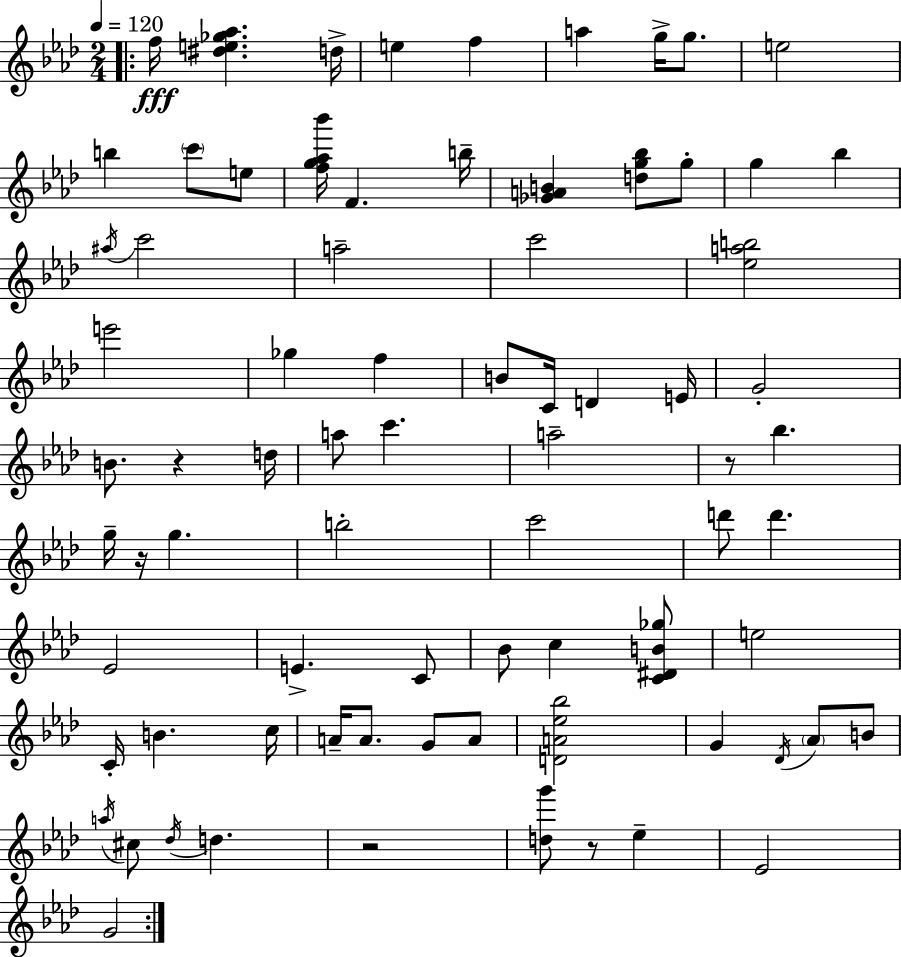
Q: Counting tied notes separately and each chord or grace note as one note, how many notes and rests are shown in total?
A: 77